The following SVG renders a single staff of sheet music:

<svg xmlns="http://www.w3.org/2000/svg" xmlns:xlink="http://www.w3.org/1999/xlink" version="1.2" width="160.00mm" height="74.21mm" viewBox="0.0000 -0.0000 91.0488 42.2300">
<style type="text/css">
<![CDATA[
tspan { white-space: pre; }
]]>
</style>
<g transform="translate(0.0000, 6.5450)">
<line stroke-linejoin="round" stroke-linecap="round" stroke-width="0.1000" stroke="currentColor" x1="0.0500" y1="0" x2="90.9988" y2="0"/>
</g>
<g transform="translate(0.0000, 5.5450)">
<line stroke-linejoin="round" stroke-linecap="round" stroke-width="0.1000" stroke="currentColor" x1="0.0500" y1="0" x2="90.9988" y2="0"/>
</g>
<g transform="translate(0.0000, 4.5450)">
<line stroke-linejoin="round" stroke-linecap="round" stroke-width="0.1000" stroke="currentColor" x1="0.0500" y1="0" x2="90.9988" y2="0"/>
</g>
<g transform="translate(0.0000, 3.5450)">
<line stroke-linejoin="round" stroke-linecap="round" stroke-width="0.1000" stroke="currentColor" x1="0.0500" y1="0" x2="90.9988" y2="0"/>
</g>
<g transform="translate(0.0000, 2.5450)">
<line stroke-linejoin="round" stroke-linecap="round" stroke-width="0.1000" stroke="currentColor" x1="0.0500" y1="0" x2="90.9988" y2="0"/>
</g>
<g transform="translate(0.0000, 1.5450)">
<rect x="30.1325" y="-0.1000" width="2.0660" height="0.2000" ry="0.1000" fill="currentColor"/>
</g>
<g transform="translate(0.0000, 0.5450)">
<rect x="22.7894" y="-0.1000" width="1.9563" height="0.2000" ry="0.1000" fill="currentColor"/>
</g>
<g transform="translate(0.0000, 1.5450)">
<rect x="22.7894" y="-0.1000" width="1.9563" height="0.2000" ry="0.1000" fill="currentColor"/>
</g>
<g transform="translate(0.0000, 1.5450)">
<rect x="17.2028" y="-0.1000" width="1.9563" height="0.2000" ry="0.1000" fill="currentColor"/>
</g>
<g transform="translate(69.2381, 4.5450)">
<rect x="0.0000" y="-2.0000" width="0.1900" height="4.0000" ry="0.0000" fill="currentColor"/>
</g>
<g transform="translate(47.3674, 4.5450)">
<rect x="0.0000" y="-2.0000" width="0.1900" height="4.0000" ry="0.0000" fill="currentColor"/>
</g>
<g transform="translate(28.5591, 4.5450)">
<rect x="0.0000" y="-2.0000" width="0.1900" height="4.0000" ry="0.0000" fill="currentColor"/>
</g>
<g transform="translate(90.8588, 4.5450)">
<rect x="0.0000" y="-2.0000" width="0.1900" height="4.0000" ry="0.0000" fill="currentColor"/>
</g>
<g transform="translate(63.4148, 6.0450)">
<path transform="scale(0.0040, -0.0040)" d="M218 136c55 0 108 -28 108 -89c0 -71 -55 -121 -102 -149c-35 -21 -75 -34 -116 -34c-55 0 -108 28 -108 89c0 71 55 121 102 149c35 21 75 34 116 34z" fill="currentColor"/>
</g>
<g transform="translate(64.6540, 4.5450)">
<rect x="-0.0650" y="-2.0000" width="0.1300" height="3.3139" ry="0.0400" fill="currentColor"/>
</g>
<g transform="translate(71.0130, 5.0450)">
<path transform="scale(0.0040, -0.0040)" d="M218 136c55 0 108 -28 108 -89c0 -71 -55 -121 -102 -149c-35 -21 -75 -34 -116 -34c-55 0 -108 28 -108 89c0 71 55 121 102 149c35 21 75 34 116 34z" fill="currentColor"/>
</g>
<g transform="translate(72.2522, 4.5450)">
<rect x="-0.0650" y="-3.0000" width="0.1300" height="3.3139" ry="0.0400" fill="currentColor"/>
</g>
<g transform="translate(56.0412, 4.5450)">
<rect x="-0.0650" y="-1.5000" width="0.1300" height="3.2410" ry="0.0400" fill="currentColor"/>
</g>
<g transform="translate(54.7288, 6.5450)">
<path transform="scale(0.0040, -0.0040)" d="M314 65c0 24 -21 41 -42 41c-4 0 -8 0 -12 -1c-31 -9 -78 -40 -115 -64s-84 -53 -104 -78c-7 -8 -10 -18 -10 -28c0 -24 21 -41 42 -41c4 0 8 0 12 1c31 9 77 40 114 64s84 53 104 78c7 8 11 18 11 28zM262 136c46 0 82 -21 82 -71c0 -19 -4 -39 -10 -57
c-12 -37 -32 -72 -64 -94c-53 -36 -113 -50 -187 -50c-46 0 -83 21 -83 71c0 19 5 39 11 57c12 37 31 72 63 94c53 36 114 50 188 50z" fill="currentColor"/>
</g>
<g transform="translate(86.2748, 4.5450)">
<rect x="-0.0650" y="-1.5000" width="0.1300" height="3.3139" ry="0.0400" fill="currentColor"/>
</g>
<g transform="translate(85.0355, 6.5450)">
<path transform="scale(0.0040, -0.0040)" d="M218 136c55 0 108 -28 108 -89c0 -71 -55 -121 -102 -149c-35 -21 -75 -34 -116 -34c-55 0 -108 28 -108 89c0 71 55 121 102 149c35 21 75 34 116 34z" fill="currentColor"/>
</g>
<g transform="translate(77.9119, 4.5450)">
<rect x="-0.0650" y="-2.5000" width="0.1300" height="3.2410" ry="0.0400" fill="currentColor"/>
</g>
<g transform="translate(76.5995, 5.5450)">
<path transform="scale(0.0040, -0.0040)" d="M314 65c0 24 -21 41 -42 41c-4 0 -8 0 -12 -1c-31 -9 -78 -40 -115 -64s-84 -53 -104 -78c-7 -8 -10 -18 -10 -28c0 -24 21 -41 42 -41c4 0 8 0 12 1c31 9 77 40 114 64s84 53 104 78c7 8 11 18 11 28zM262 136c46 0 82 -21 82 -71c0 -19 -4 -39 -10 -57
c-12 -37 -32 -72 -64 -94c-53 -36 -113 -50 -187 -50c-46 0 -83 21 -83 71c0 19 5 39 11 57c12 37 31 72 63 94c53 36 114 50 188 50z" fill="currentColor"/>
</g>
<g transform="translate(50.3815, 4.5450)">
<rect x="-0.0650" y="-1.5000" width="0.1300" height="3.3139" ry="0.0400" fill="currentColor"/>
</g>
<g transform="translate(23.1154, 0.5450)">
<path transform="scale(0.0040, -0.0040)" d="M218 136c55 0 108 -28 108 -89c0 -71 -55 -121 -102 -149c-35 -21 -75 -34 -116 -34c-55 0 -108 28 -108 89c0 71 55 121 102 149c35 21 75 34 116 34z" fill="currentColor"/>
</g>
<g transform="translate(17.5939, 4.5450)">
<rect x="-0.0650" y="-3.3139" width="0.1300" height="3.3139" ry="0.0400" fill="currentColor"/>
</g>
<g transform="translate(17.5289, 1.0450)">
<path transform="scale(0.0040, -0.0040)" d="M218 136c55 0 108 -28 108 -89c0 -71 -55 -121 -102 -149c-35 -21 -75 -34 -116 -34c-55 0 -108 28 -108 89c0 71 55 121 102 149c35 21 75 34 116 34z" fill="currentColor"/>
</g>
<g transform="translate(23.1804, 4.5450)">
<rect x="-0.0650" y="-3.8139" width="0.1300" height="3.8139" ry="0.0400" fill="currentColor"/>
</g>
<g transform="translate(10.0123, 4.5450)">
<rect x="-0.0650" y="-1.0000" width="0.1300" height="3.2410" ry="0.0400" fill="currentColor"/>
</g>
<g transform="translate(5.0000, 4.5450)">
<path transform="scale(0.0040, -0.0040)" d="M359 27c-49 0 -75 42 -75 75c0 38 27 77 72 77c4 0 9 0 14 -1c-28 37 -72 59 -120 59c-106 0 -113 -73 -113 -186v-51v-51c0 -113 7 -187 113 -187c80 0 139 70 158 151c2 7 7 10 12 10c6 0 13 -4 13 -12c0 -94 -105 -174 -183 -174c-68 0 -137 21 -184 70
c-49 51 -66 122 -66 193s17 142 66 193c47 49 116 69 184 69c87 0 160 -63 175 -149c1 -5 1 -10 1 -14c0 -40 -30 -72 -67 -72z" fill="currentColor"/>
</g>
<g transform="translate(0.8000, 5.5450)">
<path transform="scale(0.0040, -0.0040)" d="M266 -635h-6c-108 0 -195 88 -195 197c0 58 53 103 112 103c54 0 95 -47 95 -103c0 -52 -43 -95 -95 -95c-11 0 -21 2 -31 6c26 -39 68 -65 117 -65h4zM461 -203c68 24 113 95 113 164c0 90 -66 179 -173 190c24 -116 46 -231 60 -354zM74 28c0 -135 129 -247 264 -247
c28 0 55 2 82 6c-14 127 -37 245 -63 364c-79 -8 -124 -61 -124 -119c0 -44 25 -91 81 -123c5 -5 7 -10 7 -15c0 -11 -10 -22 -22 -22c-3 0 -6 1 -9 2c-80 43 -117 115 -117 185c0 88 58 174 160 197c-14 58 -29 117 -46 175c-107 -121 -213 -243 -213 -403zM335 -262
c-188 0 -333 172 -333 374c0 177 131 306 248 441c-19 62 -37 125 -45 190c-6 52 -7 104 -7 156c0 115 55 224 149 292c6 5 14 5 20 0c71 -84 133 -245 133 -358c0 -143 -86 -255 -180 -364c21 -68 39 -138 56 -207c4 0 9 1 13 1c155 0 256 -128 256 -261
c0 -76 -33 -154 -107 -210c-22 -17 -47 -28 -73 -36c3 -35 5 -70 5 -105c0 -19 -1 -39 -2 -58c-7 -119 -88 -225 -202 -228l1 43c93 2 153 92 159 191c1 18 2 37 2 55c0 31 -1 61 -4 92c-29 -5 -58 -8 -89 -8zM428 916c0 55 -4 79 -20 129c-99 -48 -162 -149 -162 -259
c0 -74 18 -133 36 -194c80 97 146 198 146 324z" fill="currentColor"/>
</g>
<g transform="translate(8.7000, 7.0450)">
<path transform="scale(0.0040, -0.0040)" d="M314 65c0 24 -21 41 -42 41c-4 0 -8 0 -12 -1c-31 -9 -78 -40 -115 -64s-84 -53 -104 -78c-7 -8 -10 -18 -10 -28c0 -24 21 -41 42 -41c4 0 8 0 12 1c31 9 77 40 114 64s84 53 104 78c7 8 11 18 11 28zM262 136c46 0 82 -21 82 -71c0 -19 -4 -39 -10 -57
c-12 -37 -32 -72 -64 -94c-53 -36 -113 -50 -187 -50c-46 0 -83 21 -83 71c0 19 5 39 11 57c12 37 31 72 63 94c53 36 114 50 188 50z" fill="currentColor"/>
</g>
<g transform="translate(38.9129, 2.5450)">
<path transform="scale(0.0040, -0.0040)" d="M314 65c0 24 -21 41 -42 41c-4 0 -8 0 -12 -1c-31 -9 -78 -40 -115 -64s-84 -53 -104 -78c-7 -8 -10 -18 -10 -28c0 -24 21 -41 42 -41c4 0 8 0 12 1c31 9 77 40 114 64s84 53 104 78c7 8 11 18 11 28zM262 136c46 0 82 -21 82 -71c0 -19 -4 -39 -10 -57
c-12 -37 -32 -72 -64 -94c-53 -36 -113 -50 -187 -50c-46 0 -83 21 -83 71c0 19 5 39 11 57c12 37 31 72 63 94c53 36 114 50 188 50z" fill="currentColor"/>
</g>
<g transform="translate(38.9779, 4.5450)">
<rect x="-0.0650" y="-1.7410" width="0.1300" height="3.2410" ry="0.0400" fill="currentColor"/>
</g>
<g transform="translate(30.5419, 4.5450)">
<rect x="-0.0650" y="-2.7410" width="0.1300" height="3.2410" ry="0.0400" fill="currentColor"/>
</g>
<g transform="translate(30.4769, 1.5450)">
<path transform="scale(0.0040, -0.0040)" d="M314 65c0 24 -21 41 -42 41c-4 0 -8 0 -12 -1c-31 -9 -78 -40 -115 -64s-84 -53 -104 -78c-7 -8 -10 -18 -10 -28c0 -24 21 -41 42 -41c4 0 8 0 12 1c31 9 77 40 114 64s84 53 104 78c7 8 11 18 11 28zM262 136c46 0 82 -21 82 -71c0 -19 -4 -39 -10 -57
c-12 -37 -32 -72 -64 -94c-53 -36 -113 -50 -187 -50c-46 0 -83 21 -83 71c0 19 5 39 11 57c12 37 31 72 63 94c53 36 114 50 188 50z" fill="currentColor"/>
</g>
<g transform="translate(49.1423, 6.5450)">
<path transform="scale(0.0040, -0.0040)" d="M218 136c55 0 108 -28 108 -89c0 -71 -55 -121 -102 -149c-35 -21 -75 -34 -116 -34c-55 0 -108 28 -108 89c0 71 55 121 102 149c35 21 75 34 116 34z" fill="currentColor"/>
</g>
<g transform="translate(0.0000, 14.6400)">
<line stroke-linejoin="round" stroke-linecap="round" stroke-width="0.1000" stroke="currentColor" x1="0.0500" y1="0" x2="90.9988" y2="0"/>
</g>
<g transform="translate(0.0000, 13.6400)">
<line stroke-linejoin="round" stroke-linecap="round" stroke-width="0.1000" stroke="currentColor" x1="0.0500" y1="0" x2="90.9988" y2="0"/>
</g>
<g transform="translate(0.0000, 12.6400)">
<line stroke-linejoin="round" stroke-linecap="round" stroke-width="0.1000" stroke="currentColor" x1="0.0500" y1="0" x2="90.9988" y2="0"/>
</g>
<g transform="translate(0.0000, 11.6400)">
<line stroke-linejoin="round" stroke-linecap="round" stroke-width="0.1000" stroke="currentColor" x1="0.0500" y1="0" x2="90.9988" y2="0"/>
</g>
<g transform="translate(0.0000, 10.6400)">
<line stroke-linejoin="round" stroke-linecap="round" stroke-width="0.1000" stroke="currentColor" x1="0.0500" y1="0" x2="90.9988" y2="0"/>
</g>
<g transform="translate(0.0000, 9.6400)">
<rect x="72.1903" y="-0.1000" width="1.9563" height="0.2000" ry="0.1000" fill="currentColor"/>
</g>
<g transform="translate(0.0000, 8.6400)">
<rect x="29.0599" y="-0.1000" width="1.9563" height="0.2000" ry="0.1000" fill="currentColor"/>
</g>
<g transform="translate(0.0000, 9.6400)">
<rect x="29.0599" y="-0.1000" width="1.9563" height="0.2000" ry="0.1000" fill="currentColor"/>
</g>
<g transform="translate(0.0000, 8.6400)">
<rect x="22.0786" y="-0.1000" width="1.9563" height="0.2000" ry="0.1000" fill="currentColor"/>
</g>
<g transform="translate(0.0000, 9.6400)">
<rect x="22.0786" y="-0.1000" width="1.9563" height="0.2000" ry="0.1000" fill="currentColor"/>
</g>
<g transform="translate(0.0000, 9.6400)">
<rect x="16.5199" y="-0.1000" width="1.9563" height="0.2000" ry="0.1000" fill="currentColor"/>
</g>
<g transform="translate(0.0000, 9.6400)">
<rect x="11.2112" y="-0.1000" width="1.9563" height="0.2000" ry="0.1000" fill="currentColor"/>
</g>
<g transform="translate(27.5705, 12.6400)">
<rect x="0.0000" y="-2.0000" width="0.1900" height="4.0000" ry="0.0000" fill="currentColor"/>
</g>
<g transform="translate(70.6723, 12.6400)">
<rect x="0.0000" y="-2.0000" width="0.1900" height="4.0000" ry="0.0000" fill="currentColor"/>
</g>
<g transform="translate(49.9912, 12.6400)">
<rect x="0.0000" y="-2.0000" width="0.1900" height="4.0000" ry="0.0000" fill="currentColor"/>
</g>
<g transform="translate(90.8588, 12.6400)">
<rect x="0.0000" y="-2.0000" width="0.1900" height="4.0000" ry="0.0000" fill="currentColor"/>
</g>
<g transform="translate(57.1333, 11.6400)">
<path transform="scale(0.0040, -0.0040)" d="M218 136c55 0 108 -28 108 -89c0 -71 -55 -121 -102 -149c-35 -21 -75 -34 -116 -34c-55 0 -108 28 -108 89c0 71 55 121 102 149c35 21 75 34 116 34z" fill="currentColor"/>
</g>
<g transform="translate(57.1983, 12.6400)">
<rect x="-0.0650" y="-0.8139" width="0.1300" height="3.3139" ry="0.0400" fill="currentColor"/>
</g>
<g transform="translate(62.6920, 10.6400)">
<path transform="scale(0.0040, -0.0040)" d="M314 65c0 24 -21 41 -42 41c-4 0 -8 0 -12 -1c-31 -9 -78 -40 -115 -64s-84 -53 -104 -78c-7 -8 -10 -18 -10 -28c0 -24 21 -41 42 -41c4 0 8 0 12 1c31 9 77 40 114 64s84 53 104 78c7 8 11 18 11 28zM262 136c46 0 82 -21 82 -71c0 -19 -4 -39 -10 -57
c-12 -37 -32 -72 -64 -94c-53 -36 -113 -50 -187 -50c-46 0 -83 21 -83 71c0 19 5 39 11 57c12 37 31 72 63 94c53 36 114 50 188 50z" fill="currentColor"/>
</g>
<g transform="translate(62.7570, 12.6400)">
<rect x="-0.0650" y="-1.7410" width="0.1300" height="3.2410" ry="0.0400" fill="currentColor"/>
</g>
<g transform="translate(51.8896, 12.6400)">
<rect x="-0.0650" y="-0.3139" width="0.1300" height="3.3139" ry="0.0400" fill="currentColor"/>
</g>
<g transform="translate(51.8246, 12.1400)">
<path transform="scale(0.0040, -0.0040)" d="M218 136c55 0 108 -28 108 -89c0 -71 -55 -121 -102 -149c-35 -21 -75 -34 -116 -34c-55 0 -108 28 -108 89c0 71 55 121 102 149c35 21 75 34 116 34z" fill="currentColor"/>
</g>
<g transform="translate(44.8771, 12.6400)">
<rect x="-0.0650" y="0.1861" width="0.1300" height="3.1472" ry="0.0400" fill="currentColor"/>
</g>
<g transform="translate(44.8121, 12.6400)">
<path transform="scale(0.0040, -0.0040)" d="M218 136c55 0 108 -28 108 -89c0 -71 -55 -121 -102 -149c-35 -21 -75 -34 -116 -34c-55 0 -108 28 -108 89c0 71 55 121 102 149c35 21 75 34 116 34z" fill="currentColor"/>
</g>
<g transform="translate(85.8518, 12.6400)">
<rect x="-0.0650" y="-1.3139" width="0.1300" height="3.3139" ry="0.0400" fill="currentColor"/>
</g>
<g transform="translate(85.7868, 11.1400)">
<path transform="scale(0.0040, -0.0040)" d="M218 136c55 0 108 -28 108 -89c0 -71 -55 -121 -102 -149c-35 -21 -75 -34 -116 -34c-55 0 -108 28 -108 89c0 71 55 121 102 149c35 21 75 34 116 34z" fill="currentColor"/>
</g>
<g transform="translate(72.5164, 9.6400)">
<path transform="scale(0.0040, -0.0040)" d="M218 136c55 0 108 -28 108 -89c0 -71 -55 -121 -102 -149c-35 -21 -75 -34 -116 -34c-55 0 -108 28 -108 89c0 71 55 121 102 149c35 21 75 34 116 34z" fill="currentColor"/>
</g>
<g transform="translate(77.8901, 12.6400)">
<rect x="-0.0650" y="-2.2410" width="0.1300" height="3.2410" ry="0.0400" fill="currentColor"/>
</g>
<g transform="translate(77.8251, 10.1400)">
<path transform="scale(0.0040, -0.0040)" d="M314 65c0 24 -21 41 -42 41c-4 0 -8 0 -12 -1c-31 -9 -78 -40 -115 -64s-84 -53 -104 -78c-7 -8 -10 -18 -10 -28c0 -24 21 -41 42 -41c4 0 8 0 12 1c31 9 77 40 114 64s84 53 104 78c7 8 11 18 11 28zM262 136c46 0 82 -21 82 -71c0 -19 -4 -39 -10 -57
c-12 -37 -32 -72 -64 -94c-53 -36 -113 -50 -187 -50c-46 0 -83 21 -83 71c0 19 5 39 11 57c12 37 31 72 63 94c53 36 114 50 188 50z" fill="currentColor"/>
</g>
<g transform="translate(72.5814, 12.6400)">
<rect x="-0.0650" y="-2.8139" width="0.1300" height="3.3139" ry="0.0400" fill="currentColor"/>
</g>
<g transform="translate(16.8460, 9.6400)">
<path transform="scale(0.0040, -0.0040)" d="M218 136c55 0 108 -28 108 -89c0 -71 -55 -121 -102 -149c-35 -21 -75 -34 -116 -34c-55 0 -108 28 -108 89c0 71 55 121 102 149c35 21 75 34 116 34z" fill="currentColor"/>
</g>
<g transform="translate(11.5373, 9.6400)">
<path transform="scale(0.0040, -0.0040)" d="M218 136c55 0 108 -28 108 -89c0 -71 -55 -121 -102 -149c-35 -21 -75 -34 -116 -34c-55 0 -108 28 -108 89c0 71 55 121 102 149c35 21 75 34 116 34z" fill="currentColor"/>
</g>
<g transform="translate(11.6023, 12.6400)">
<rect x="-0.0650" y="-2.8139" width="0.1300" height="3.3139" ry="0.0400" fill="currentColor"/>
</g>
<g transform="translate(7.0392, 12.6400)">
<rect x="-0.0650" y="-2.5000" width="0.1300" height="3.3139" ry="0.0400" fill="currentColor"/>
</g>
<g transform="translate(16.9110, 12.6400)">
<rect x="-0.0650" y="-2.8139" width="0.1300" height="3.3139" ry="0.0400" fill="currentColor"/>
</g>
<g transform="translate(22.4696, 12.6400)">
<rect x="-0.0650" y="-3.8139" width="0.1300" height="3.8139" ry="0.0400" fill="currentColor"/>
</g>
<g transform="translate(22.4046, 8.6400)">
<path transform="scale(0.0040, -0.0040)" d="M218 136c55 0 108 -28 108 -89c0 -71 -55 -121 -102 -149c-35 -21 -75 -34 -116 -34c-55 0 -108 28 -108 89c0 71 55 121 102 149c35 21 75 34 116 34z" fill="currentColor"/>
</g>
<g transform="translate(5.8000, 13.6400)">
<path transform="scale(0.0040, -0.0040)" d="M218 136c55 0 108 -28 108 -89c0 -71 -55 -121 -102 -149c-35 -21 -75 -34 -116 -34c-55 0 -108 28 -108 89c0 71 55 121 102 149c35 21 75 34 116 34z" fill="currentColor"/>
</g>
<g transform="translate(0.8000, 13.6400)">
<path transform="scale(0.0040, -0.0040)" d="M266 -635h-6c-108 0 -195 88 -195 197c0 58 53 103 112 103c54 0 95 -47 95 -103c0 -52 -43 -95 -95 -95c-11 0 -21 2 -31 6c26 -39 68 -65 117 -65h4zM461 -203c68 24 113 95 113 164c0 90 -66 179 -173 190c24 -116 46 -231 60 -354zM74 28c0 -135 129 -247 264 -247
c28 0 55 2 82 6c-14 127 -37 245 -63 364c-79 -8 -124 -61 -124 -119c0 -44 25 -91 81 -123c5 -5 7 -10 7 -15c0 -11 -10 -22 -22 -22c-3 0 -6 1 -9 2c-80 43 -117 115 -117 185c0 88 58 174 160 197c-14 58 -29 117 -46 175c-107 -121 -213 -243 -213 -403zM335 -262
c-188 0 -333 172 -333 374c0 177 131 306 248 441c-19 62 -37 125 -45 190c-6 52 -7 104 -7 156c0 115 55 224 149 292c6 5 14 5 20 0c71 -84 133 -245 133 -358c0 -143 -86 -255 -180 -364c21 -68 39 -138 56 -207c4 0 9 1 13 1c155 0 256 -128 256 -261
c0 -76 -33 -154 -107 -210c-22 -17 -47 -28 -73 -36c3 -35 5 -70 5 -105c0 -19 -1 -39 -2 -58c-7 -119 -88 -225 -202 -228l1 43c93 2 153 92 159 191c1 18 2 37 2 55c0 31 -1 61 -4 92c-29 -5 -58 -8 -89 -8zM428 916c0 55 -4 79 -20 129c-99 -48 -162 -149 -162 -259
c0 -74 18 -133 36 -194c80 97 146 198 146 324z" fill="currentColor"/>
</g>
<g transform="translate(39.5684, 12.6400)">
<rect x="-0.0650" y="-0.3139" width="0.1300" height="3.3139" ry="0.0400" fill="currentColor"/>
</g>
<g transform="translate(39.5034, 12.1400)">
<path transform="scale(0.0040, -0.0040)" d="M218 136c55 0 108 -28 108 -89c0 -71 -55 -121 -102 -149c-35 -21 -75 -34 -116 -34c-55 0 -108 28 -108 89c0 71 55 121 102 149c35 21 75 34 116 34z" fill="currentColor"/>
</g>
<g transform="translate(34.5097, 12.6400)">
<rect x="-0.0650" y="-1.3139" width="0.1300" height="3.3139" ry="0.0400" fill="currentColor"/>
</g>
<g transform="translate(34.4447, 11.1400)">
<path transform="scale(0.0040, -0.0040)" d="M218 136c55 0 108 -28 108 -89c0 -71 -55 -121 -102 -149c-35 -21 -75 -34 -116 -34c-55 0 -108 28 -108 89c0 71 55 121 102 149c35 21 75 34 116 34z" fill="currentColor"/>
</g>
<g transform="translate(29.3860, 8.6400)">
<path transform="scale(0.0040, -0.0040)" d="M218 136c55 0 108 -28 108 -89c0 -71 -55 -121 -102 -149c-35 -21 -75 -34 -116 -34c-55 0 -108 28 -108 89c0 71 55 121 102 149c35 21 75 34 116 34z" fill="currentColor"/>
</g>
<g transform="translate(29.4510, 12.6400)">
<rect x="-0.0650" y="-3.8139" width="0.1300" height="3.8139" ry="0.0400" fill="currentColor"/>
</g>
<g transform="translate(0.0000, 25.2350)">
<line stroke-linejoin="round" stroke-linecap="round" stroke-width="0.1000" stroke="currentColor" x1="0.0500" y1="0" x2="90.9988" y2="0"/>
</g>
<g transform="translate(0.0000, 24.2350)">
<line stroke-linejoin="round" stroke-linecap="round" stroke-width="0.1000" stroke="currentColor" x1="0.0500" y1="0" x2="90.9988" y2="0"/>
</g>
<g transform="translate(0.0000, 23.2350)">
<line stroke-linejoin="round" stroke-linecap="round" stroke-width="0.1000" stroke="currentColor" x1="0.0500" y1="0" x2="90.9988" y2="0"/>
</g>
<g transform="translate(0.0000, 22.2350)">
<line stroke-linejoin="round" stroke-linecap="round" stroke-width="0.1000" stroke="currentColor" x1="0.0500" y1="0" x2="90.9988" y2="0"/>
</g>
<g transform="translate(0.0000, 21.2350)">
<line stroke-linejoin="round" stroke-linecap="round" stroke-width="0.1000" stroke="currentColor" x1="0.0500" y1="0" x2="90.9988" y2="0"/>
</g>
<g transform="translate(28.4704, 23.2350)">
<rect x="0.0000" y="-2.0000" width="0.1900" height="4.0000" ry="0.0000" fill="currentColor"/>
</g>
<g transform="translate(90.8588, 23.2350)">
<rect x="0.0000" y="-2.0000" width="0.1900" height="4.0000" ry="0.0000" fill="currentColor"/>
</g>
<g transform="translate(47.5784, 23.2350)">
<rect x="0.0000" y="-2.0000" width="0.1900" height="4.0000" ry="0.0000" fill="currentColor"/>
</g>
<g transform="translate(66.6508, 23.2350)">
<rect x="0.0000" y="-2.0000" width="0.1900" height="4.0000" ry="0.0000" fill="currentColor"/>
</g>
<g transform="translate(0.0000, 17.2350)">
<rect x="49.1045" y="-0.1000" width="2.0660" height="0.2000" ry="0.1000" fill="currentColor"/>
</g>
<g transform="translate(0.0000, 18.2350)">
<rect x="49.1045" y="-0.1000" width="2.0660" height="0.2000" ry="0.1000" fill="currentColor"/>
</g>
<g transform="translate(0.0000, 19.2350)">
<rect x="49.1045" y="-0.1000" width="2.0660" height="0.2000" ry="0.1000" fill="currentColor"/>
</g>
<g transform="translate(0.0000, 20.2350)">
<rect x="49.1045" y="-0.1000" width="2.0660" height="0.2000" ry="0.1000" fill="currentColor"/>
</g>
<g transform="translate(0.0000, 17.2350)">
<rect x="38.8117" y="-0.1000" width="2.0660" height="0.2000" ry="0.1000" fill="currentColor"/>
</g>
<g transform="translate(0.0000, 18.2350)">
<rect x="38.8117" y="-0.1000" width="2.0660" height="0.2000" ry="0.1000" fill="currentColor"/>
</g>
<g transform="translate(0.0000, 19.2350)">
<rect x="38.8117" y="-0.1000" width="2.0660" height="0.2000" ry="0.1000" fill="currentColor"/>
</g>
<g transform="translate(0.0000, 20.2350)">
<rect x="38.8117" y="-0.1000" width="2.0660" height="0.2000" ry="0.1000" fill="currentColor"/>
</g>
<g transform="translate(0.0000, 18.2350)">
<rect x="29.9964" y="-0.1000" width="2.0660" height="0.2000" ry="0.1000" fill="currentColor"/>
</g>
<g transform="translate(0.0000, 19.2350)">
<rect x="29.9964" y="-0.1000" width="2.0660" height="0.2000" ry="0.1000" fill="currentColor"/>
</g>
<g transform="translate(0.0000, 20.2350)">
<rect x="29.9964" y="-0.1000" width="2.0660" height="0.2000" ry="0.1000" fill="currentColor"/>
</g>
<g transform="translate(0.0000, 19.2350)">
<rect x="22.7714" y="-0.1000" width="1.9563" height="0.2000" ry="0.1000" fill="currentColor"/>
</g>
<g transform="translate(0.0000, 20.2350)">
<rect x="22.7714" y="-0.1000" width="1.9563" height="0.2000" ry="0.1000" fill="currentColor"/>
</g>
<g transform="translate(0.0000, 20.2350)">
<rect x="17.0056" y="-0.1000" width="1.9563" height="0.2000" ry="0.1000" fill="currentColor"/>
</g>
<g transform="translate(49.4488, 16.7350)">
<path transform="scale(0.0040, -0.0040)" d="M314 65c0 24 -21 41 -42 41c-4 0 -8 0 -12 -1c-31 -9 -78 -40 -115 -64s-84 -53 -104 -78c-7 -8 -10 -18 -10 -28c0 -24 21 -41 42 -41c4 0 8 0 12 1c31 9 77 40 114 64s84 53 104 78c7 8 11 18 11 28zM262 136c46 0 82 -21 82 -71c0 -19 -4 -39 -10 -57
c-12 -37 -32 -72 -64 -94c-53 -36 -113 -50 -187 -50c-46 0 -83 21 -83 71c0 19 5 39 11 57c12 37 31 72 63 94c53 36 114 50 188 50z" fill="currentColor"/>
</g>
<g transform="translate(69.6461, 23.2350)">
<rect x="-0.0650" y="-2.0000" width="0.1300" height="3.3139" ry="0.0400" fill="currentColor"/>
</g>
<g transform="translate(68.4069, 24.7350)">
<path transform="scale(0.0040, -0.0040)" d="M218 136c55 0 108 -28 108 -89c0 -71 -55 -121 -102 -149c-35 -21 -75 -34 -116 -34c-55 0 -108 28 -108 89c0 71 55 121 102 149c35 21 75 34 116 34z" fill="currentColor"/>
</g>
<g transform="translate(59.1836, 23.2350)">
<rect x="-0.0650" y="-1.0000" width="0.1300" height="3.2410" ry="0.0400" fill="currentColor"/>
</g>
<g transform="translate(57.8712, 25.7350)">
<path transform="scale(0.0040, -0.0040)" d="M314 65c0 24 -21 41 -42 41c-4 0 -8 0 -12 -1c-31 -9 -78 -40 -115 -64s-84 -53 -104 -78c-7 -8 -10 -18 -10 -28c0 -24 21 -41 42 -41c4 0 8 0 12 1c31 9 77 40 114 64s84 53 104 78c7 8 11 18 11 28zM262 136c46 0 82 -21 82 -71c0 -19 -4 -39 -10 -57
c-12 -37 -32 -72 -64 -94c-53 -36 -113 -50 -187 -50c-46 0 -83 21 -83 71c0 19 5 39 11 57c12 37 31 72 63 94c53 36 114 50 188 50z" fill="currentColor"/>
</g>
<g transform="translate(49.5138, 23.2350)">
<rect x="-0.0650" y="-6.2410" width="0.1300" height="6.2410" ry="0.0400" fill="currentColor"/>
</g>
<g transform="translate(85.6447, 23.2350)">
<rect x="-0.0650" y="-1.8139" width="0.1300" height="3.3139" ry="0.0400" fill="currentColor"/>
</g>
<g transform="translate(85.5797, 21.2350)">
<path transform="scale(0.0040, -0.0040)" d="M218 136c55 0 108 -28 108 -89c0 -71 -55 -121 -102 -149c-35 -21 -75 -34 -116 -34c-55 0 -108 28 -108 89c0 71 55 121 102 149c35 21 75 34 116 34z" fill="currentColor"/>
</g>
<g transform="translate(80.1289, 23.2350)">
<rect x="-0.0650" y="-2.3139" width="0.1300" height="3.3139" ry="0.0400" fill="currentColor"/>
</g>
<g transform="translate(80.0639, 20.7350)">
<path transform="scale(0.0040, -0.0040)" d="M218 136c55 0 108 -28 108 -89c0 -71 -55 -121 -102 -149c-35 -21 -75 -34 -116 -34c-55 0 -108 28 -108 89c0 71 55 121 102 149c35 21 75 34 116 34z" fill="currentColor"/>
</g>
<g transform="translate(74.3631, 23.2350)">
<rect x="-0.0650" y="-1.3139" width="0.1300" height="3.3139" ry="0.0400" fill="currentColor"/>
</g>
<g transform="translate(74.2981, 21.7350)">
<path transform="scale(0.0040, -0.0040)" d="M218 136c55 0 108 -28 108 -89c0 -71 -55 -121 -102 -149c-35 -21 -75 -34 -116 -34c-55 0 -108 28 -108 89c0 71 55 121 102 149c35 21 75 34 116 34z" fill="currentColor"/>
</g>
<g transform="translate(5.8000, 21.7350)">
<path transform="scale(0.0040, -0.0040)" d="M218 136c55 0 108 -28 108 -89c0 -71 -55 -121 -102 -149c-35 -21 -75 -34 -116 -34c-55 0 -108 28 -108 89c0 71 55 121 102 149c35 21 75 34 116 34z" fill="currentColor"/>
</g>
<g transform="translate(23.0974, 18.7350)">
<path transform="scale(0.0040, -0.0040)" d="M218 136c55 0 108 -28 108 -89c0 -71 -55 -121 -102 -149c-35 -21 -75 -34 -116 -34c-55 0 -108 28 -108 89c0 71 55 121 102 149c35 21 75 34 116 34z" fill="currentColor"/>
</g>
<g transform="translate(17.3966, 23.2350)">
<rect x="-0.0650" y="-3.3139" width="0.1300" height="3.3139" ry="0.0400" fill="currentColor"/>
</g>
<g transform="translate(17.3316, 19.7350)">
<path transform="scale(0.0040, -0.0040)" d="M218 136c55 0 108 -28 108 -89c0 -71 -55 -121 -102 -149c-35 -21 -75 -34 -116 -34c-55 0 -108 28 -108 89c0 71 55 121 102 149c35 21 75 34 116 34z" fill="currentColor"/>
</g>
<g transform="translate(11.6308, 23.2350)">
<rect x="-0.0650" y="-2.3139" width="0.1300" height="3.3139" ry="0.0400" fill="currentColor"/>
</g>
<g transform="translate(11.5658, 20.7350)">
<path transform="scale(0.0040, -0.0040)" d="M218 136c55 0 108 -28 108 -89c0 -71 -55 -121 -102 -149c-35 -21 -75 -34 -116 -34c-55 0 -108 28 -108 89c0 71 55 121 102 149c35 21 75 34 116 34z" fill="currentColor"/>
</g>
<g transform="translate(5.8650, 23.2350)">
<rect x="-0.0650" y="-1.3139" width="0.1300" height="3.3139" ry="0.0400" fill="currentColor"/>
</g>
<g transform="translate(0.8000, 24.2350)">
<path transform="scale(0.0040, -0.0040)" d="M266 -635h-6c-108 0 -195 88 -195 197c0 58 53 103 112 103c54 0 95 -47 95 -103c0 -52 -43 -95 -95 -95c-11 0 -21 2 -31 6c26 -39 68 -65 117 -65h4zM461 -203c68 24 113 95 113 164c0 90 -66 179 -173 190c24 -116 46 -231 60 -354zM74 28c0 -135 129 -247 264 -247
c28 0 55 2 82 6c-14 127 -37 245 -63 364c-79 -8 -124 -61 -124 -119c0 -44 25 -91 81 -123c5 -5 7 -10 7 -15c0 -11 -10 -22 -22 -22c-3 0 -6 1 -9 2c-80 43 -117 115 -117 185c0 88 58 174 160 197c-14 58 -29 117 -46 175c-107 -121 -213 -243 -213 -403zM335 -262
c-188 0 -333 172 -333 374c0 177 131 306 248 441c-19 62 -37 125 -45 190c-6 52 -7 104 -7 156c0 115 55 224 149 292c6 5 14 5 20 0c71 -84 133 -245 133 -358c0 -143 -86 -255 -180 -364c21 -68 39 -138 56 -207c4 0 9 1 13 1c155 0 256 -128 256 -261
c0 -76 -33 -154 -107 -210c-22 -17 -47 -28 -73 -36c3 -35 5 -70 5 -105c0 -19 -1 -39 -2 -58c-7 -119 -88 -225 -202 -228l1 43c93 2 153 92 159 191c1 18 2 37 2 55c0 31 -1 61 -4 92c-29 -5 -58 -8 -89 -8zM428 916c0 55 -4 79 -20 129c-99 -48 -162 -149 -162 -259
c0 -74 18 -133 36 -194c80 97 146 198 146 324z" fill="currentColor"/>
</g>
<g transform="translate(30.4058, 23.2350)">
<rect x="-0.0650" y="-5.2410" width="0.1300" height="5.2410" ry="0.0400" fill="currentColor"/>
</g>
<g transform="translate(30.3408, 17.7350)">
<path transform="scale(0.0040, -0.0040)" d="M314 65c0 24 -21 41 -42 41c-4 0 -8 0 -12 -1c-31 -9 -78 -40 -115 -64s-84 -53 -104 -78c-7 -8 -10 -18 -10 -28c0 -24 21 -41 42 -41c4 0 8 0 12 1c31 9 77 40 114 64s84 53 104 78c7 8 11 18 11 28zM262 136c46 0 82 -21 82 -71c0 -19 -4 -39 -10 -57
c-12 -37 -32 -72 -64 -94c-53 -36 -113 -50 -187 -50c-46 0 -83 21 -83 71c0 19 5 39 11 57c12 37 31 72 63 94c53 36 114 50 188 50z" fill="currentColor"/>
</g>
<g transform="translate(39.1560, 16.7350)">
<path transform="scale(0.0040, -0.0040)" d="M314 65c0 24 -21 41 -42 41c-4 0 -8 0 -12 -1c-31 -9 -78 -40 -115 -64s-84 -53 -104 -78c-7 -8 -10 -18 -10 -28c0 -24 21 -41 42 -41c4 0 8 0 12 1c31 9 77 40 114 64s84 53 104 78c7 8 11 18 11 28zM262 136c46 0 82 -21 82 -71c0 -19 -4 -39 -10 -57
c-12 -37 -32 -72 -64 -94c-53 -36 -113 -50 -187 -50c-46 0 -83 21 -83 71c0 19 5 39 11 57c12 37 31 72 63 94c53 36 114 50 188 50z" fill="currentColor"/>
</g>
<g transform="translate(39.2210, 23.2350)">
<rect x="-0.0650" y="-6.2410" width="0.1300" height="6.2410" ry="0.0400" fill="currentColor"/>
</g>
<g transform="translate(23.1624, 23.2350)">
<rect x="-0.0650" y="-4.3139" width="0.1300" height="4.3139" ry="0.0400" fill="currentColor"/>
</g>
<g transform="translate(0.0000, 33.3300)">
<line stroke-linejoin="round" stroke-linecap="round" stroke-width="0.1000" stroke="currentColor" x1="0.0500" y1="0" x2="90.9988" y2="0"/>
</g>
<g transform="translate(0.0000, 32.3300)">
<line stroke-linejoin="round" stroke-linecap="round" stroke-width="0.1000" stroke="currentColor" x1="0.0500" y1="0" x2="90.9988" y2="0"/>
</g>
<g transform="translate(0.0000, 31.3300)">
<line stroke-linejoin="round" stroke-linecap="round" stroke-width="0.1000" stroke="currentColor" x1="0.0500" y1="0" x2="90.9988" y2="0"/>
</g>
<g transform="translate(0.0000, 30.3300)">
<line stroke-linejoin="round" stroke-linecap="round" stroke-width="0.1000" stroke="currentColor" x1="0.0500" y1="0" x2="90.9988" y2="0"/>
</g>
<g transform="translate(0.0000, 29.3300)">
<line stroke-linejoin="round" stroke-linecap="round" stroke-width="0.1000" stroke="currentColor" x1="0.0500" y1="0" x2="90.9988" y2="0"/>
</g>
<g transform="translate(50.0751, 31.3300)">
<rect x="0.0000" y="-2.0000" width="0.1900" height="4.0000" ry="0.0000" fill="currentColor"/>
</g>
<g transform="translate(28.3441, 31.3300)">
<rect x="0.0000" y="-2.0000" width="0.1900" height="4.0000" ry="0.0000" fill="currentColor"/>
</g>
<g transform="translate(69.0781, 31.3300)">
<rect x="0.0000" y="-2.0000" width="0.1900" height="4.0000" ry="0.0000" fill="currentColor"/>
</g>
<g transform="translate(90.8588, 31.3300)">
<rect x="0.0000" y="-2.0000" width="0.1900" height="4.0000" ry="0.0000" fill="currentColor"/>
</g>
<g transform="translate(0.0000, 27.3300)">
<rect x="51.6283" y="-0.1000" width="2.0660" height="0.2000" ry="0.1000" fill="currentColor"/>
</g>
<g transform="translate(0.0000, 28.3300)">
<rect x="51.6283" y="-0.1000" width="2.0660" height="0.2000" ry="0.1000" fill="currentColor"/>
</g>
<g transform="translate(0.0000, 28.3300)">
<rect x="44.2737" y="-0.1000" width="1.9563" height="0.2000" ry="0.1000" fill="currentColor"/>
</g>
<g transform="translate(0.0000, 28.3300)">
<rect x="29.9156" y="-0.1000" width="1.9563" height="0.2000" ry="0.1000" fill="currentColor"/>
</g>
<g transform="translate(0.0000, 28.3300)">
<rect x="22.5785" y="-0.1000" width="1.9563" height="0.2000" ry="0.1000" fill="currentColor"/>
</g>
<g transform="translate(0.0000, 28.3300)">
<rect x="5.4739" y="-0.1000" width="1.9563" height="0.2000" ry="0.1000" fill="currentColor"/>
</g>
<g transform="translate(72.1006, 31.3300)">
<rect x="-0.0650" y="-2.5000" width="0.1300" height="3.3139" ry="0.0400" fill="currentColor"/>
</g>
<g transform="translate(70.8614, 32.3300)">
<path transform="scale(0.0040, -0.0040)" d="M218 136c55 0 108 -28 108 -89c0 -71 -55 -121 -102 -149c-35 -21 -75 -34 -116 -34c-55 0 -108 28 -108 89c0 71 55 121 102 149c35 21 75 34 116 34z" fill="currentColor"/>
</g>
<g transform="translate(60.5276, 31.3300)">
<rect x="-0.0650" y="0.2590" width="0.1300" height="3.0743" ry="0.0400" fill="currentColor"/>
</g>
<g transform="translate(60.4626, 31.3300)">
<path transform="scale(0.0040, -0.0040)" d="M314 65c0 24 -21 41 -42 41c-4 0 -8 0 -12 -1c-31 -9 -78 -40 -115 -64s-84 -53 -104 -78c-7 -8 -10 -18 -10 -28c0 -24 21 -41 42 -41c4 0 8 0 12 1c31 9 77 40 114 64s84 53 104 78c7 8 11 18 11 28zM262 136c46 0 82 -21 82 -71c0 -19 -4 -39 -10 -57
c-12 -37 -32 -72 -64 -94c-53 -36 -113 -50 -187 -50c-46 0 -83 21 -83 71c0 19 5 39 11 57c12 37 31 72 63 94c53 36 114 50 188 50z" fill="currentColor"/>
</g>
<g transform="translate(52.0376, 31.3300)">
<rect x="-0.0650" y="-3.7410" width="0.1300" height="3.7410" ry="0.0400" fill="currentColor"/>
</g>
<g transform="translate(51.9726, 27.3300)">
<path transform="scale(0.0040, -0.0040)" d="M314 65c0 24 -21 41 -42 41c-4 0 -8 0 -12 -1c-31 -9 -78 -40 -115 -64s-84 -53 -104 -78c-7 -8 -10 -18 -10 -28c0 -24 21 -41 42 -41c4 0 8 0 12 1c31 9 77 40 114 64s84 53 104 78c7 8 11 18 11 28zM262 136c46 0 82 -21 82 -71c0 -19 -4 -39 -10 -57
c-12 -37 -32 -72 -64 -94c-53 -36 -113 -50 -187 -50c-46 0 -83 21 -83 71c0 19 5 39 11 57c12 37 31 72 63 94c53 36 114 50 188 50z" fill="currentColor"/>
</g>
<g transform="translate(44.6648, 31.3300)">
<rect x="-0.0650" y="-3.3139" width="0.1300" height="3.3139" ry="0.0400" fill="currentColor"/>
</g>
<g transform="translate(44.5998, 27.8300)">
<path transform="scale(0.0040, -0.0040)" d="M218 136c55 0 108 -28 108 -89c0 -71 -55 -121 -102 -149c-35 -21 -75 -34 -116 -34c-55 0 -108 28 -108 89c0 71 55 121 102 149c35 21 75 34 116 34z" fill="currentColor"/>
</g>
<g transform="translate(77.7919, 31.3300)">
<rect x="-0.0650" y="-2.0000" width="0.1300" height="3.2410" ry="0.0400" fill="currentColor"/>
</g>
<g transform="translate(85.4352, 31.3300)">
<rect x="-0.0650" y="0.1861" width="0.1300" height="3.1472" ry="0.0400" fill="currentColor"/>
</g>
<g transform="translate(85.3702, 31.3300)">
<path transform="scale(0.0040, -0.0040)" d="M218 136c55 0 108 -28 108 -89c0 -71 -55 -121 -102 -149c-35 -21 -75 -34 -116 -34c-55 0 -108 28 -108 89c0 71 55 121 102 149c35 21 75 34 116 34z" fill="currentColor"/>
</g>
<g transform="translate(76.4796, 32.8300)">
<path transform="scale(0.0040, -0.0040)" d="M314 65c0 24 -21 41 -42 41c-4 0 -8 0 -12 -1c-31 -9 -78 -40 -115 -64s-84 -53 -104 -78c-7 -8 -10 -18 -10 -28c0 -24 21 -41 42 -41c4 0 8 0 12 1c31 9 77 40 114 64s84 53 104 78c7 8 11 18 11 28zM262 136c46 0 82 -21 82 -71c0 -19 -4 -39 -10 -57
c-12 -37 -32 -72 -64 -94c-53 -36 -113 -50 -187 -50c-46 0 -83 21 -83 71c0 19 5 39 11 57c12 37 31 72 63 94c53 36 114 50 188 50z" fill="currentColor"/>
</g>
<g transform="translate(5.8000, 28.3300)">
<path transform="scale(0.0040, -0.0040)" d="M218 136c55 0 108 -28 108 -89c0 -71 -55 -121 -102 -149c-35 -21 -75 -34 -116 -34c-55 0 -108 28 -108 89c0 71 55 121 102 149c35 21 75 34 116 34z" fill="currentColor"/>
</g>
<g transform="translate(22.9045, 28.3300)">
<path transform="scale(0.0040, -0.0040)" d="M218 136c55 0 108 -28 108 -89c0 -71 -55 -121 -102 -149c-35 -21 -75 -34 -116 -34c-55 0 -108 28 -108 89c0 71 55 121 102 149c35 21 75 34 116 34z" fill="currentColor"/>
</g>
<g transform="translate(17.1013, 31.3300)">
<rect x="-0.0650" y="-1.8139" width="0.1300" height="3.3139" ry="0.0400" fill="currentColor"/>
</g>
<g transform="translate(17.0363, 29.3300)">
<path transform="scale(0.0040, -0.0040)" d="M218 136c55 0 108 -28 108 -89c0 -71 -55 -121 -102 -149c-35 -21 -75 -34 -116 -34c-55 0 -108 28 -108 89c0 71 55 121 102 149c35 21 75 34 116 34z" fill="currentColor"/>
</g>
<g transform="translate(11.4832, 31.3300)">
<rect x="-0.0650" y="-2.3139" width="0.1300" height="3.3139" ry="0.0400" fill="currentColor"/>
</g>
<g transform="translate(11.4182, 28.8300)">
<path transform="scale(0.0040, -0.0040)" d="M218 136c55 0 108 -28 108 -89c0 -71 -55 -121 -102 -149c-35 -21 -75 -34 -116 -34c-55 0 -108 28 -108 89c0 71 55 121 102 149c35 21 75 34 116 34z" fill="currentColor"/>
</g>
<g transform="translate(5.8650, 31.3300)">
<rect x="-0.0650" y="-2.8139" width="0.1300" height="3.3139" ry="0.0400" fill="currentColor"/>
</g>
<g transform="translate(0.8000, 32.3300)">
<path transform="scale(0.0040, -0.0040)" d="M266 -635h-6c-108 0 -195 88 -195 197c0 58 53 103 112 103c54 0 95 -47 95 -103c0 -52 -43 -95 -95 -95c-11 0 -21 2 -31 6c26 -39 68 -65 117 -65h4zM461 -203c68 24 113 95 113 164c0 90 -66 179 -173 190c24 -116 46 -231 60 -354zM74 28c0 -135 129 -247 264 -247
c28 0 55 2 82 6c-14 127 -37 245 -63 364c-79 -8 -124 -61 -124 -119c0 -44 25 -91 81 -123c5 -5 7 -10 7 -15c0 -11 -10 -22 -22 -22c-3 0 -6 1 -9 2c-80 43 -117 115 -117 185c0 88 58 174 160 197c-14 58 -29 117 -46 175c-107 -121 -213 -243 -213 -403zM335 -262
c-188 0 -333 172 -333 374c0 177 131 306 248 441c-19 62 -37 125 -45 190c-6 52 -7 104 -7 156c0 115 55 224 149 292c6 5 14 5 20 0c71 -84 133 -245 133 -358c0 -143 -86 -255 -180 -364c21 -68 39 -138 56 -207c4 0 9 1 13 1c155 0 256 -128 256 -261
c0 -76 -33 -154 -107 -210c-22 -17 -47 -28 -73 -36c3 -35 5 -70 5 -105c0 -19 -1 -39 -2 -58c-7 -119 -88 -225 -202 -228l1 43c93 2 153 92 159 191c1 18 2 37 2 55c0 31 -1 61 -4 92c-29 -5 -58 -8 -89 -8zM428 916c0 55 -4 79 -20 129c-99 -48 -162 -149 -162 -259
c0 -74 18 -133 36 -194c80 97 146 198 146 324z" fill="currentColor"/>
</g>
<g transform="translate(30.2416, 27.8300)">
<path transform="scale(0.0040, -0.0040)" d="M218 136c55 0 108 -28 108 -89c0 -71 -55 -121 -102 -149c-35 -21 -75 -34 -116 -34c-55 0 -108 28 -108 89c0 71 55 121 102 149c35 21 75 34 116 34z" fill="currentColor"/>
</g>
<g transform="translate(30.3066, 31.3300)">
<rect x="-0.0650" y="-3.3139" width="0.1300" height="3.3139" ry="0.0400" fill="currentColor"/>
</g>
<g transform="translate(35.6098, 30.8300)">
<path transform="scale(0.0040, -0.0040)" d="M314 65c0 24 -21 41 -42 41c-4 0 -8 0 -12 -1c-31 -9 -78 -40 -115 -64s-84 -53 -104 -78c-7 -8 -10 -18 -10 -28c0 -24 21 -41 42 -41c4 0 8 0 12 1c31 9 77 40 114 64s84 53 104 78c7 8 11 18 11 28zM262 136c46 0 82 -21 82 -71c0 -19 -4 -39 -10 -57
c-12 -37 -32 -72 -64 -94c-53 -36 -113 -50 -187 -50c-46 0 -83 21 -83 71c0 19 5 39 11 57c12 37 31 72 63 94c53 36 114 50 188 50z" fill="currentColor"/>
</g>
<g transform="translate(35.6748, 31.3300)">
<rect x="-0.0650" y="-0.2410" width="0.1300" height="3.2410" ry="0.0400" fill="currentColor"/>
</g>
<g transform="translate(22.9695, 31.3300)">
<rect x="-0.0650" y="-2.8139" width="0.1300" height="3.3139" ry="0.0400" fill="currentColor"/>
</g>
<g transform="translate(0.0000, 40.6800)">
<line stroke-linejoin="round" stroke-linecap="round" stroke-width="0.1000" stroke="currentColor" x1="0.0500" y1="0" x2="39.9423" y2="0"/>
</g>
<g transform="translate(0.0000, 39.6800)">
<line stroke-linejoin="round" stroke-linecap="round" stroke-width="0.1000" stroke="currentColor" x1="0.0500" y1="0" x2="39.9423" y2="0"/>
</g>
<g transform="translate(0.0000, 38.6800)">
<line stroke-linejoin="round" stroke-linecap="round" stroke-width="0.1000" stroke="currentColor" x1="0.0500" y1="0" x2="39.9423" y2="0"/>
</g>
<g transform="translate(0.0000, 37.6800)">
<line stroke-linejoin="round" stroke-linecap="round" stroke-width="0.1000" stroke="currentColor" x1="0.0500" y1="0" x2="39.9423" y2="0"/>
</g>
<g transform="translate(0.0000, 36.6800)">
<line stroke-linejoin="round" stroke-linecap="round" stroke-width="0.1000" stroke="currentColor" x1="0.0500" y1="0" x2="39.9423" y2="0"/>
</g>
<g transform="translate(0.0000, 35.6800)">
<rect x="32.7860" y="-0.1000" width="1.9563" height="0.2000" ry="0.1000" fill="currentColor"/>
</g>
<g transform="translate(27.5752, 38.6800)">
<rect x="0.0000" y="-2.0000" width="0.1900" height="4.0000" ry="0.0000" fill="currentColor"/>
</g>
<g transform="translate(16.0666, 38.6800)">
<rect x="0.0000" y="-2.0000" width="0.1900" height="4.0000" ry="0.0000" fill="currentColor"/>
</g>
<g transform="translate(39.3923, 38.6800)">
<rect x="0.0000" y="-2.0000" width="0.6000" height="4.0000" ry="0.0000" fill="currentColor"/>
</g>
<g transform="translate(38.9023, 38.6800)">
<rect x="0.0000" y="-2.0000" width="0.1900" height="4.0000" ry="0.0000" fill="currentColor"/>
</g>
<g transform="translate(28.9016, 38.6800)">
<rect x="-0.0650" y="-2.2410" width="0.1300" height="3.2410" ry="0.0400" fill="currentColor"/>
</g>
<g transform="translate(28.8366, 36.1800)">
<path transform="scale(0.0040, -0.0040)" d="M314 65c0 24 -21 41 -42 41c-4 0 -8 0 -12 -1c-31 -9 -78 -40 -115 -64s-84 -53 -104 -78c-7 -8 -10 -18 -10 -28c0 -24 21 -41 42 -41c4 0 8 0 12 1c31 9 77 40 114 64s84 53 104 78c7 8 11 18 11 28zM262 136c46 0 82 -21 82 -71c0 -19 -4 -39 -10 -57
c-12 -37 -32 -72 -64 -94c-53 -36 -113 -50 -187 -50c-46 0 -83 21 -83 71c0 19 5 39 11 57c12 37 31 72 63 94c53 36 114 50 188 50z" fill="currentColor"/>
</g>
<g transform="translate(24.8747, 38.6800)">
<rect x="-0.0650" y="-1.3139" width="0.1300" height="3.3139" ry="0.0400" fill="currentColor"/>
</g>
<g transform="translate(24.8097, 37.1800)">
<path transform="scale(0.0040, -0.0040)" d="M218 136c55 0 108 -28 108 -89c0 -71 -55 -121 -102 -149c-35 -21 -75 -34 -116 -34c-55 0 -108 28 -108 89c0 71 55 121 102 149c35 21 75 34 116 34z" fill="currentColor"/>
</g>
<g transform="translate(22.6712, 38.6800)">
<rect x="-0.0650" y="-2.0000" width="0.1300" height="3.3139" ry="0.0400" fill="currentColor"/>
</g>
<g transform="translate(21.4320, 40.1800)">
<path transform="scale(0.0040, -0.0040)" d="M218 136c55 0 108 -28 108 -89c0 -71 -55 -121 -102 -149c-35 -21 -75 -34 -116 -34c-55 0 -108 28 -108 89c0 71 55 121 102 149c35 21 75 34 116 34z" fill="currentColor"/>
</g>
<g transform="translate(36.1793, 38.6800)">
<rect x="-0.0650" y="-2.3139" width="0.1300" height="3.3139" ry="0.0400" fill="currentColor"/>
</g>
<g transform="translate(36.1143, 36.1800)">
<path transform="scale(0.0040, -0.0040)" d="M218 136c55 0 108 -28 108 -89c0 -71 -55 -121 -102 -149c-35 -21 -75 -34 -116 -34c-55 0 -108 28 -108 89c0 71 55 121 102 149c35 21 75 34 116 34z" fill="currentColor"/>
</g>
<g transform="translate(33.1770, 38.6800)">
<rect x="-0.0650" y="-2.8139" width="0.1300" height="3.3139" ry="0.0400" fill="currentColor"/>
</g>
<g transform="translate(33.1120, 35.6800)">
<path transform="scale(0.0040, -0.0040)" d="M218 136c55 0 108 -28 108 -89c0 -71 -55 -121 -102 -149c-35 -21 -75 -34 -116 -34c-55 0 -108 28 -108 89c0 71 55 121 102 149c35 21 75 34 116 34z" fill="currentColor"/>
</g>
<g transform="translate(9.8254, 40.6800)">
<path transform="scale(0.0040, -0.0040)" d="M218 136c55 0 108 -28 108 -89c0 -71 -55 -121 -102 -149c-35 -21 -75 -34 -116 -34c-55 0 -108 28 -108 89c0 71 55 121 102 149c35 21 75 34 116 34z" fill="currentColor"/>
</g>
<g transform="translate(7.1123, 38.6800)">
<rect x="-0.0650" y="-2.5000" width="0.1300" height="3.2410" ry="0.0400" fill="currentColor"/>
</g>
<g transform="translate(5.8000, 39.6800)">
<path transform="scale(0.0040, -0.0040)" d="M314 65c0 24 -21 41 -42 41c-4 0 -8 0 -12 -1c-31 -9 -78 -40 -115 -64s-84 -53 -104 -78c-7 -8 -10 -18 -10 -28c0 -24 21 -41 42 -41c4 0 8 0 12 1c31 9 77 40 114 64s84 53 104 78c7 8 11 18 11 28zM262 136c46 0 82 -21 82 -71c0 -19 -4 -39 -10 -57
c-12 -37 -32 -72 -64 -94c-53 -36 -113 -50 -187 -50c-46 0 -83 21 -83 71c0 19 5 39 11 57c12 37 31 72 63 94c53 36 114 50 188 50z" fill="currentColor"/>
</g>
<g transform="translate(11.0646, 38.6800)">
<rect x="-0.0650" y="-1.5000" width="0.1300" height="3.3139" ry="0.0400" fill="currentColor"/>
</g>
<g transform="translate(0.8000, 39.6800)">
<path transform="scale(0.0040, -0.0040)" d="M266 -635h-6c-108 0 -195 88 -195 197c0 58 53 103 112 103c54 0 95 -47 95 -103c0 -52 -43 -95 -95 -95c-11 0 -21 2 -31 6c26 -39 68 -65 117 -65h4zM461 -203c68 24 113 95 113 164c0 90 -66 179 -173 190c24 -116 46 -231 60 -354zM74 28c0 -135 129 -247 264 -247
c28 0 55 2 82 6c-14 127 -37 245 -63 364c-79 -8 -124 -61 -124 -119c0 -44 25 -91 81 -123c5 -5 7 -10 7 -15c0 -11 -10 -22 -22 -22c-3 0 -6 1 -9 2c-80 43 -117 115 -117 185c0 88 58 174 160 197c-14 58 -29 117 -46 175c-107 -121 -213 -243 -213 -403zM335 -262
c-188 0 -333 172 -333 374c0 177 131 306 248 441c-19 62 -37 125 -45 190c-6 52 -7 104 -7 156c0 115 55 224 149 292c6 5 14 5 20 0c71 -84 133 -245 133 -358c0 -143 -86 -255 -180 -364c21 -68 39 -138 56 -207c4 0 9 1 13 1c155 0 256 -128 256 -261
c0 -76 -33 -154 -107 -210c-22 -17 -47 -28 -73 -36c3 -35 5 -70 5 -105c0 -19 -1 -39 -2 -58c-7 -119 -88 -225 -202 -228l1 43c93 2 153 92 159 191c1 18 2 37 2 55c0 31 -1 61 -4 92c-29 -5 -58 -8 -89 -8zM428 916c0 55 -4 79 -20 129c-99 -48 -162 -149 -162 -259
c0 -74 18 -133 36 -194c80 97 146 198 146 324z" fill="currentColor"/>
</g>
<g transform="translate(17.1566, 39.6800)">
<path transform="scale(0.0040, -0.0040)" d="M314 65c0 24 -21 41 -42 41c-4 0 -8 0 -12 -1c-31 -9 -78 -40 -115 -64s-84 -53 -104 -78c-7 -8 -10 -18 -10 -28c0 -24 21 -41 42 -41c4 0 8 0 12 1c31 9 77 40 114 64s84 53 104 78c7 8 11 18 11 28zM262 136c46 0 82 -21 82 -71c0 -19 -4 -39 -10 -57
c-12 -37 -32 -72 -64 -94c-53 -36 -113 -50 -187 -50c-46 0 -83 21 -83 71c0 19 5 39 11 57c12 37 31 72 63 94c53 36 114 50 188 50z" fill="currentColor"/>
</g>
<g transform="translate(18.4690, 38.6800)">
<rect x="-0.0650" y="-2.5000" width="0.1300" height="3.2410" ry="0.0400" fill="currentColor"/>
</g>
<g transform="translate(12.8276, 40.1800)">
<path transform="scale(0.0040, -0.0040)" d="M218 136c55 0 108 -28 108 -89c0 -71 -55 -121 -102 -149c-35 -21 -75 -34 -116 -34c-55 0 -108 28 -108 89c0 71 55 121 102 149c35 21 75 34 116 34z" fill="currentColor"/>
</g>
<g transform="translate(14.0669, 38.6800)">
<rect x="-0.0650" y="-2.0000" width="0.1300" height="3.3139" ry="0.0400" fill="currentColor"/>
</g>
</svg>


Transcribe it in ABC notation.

X:1
T:
M:C
L:1/8
K:C
D4 b2 c'2 | a4 f4 | E2 E4 F2 | A2 G4 E2 |
G2 a2 a2 c'2 | c'2 e2 c2 B2 | c2 d2 f4 | a2 g4 e2 |
e2 g2 b2 d'2 | f'4 a'4 | a'4 D4 | F2 e2 g2 f2 |
a2 g2 f2 a2 | b2 c4 b2 | c'4 B4 | G2 F4 B2 |
G4 E2 F2 | G4 F2 e2 | g4 a2 g2 |]